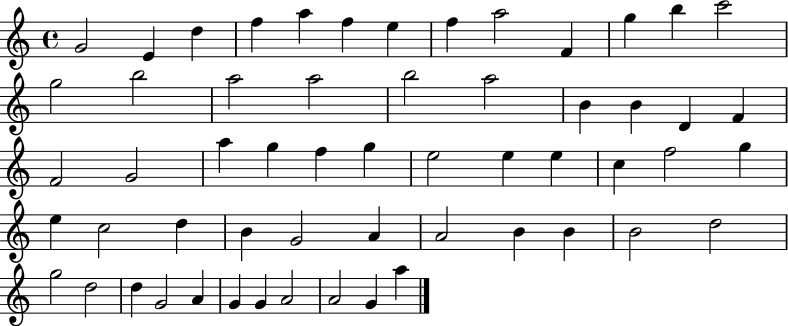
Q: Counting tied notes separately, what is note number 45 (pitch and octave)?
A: B4